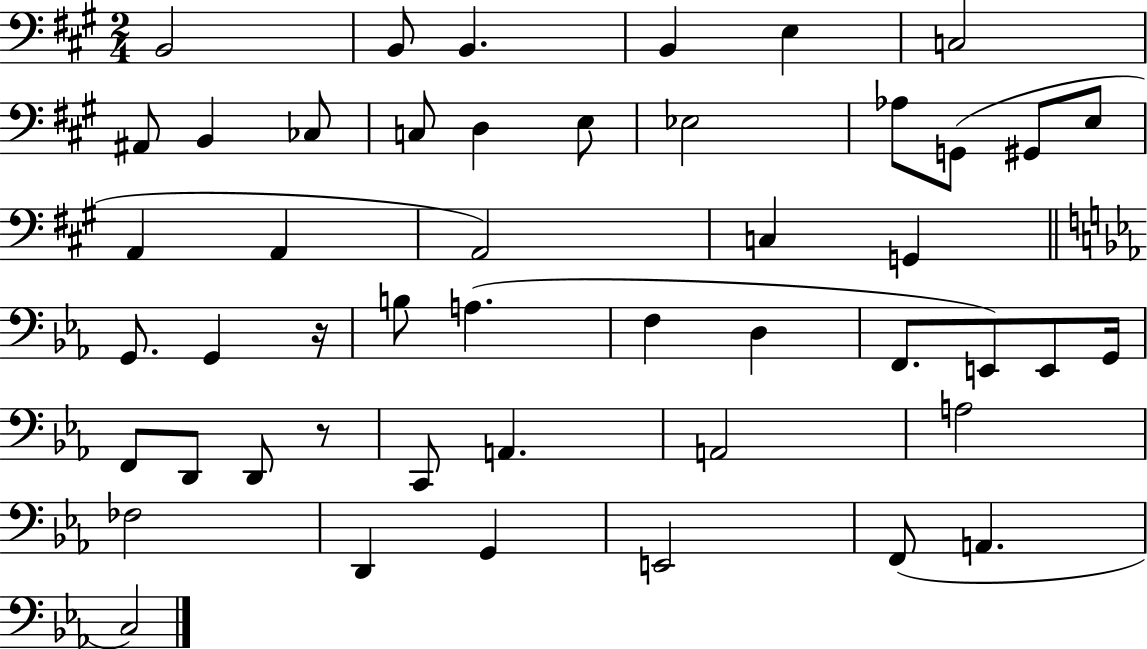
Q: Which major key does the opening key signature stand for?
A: A major